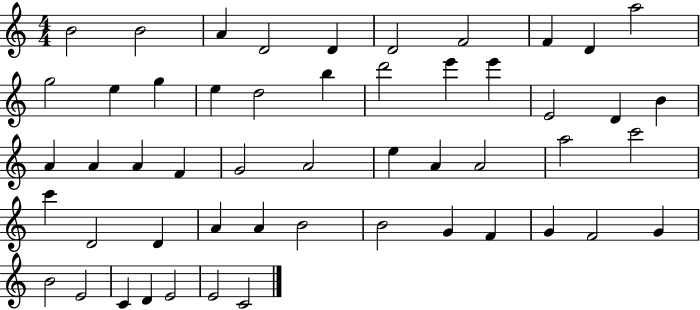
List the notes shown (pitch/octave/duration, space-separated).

B4/h B4/h A4/q D4/h D4/q D4/h F4/h F4/q D4/q A5/h G5/h E5/q G5/q E5/q D5/h B5/q D6/h E6/q E6/q E4/h D4/q B4/q A4/q A4/q A4/q F4/q G4/h A4/h E5/q A4/q A4/h A5/h C6/h C6/q D4/h D4/q A4/q A4/q B4/h B4/h G4/q F4/q G4/q F4/h G4/q B4/h E4/h C4/q D4/q E4/h E4/h C4/h